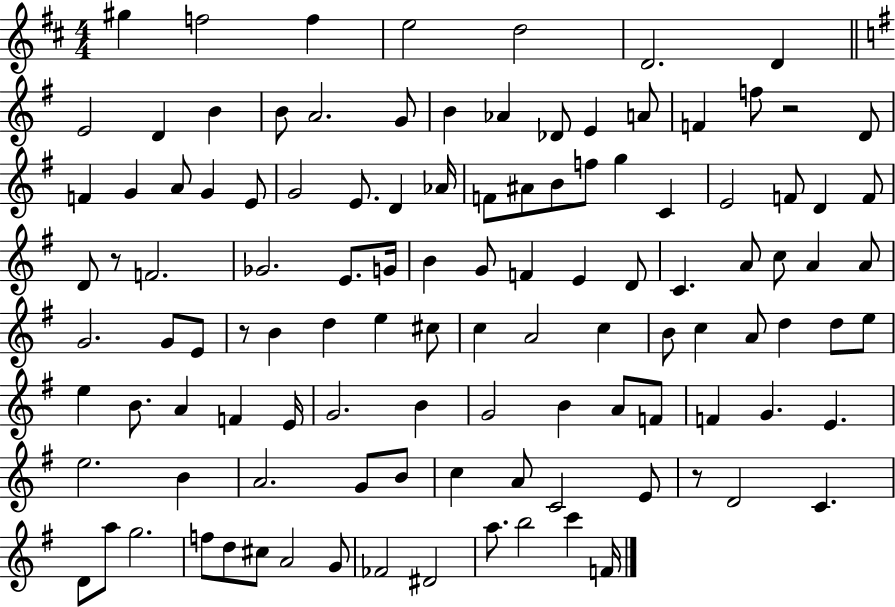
{
  \clef treble
  \numericTimeSignature
  \time 4/4
  \key d \major
  gis''4 f''2 f''4 | e''2 d''2 | d'2. d'4 | \bar "||" \break \key g \major e'2 d'4 b'4 | b'8 a'2. g'8 | b'4 aes'4 des'8 e'4 a'8 | f'4 f''8 r2 d'8 | \break f'4 g'4 a'8 g'4 e'8 | g'2 e'8. d'4 aes'16 | f'8 ais'8 b'8 f''8 g''4 c'4 | e'2 f'8 d'4 f'8 | \break d'8 r8 f'2. | ges'2. e'8. g'16 | b'4 g'8 f'4 e'4 d'8 | c'4. a'8 c''8 a'4 a'8 | \break g'2. g'8 e'8 | r8 b'4 d''4 e''4 cis''8 | c''4 a'2 c''4 | b'8 c''4 a'8 d''4 d''8 e''8 | \break e''4 b'8. a'4 f'4 e'16 | g'2. b'4 | g'2 b'4 a'8 f'8 | f'4 g'4. e'4. | \break e''2. b'4 | a'2. g'8 b'8 | c''4 a'8 c'2 e'8 | r8 d'2 c'4. | \break d'8 a''8 g''2. | f''8 d''8 cis''8 a'2 g'8 | fes'2 dis'2 | a''8. b''2 c'''4 f'16 | \break \bar "|."
}